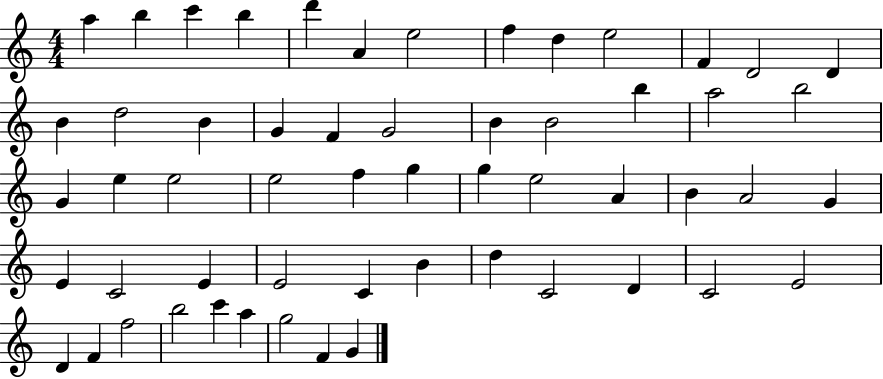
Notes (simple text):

A5/q B5/q C6/q B5/q D6/q A4/q E5/h F5/q D5/q E5/h F4/q D4/h D4/q B4/q D5/h B4/q G4/q F4/q G4/h B4/q B4/h B5/q A5/h B5/h G4/q E5/q E5/h E5/h F5/q G5/q G5/q E5/h A4/q B4/q A4/h G4/q E4/q C4/h E4/q E4/h C4/q B4/q D5/q C4/h D4/q C4/h E4/h D4/q F4/q F5/h B5/h C6/q A5/q G5/h F4/q G4/q